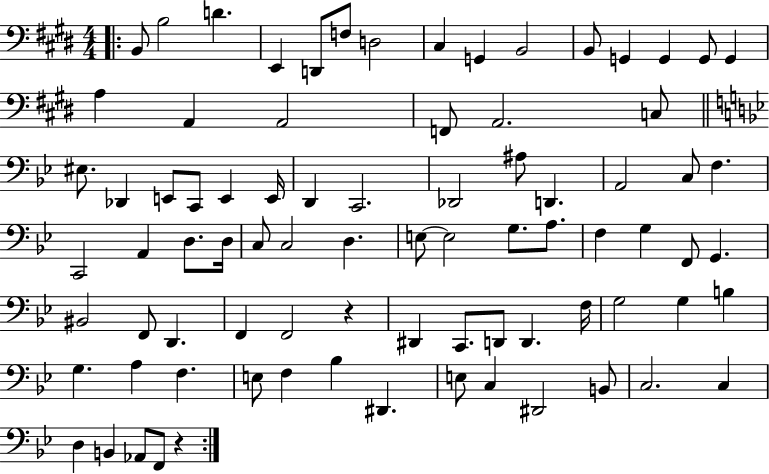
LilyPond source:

{
  \clef bass
  \numericTimeSignature
  \time 4/4
  \key e \major
  \repeat volta 2 { \bar ".|:" b,8 b2 d'4. | e,4 d,8 f8 d2 | cis4 g,4 b,2 | b,8 g,4 g,4 g,8 g,4 | \break a4 a,4 a,2 | f,8 a,2. c8 | \bar "||" \break \key g \minor eis8. des,4 e,8 c,8 e,4 e,16 | d,4 c,2. | des,2 ais8 d,4. | a,2 c8 f4. | \break c,2 a,4 d8. d16 | c8 c2 d4. | e8~ e2 g8. a8. | f4 g4 f,8 g,4. | \break bis,2 f,8 d,4. | f,4 f,2 r4 | dis,4 c,8. d,8 d,4. f16 | g2 g4 b4 | \break g4. a4 f4. | e8 f4 bes4 dis,4. | e8 c4 dis,2 b,8 | c2. c4 | \break d4 b,4 aes,8 f,8 r4 | }
}